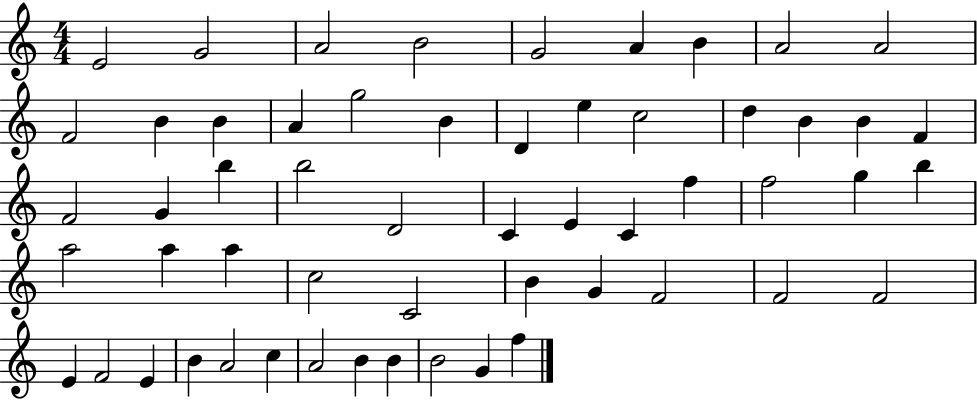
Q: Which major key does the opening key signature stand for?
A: C major